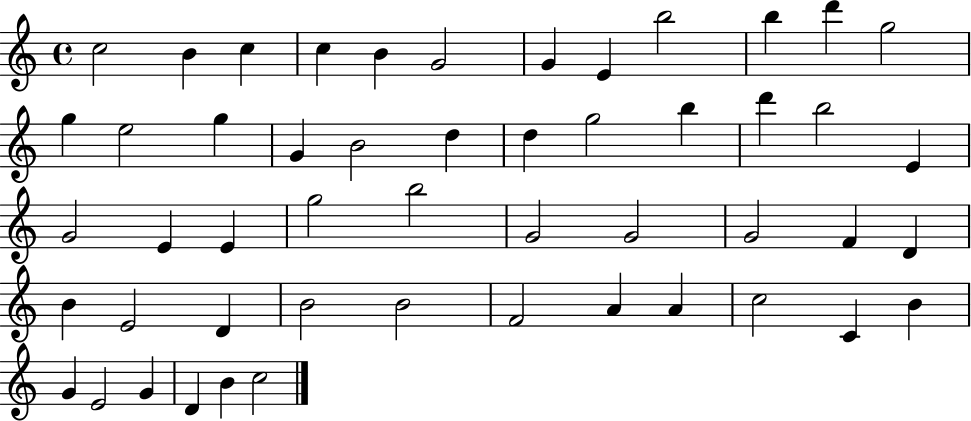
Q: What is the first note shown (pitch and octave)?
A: C5